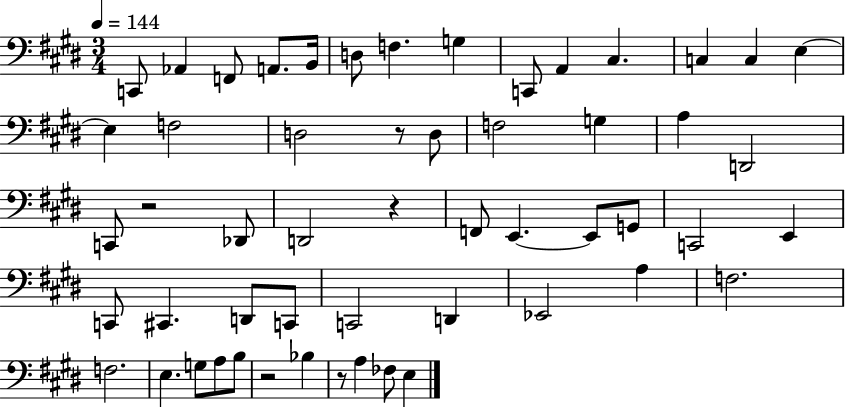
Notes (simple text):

C2/e Ab2/q F2/e A2/e. B2/s D3/e F3/q. G3/q C2/e A2/q C#3/q. C3/q C3/q E3/q E3/q F3/h D3/h R/e D3/e F3/h G3/q A3/q D2/h C2/e R/h Db2/e D2/h R/q F2/e E2/q. E2/e G2/e C2/h E2/q C2/e C#2/q. D2/e C2/e C2/h D2/q Eb2/h A3/q F3/h. F3/h. E3/q. G3/e A3/e B3/e R/h Bb3/q R/e A3/q Fb3/e E3/q